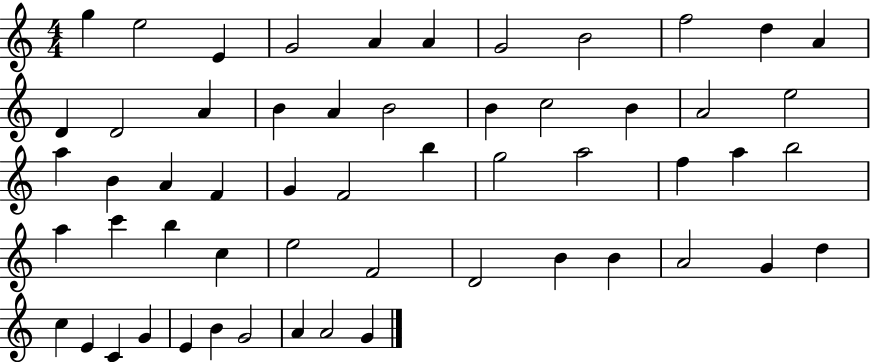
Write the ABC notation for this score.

X:1
T:
M:4/4
L:1/8
K:C
g2 e4 E2 | G4 A2 A2 | G4 B4 | f4 d2 A2 |
D2 D4 A2 | B2 A2 B4 | B2 c4 B2 | A4 e4 |
a2 B2 A2 F2 | G2 F4 b2 | g4 a4 | f2 a2 b4 |
a2 c'2 b2 c2 | e4 F4 | D4 B2 B2 | A4 G2 d2 |
c2 E2 C2 G2 | E2 B2 G4 | A2 A4 G2 |]